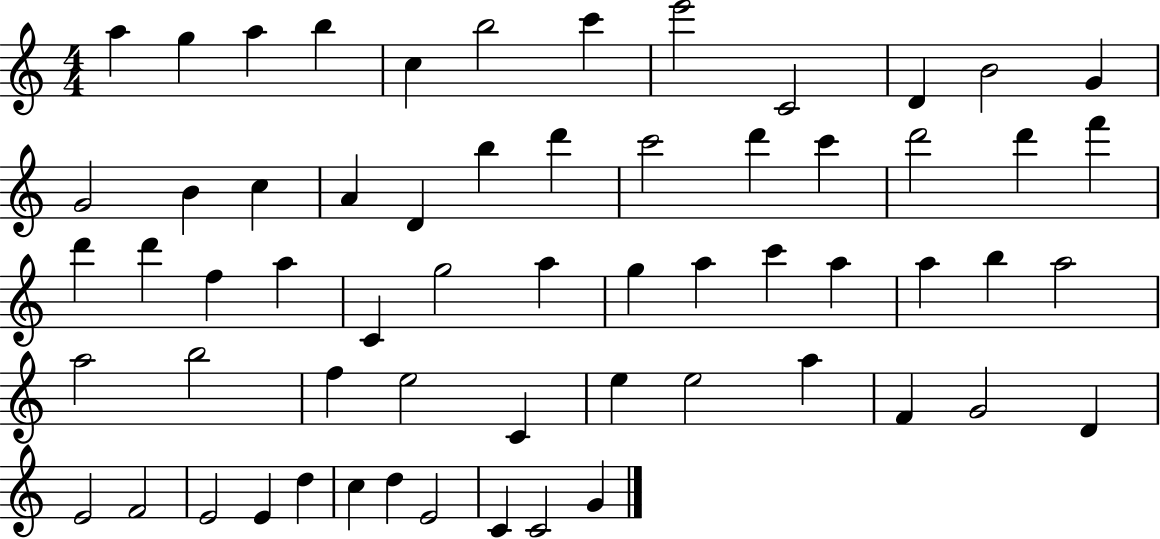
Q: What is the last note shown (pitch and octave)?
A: G4